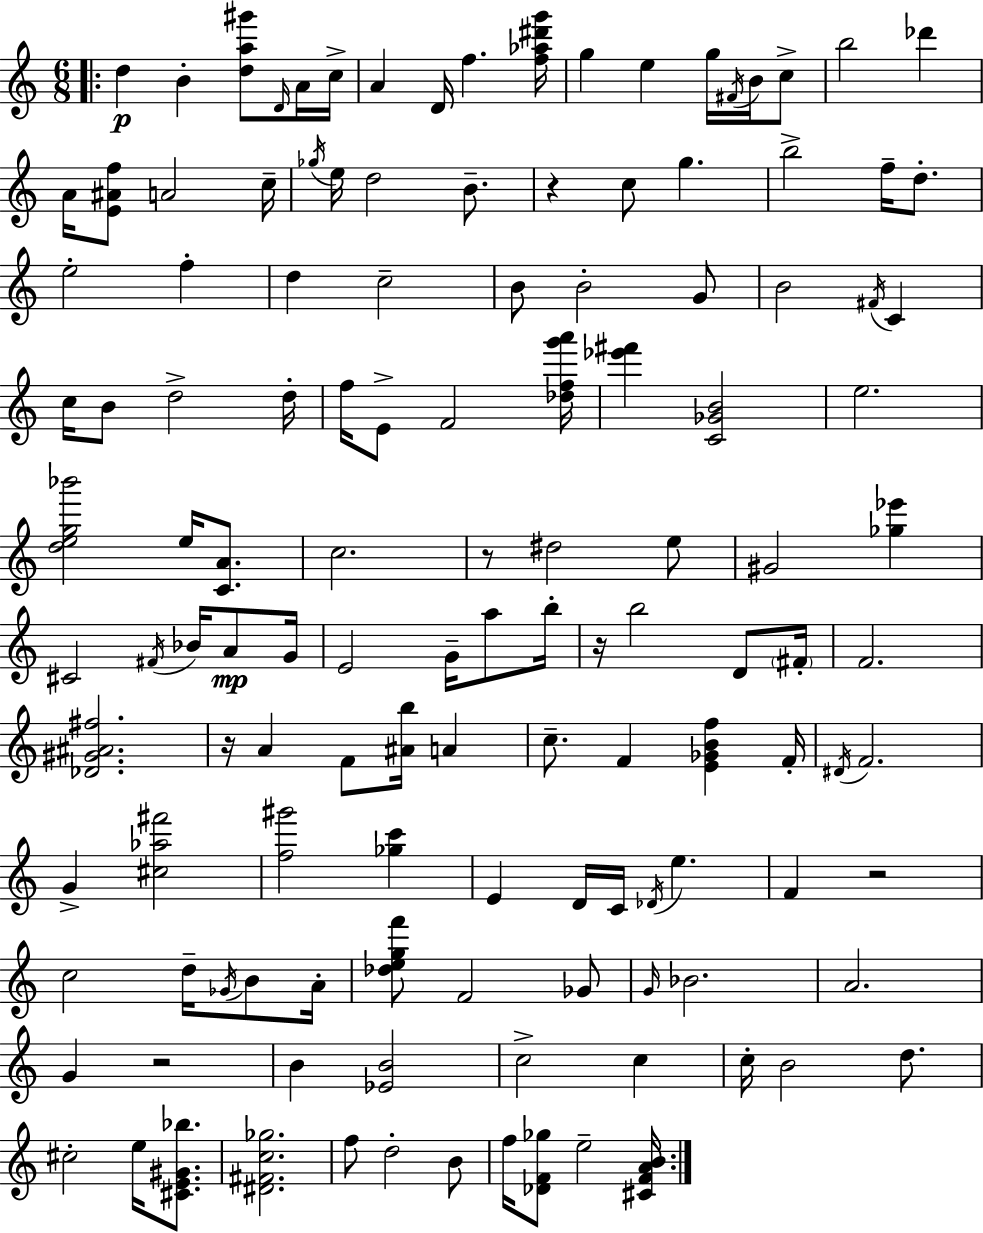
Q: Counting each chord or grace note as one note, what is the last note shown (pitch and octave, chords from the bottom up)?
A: [C#4,F4,A4,B4]